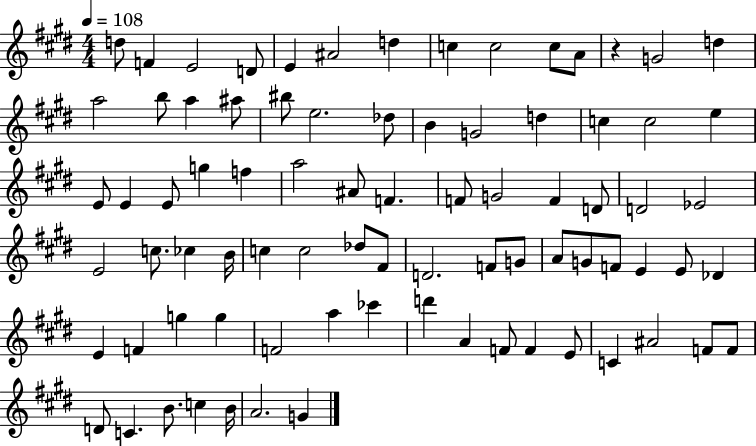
{
  \clef treble
  \numericTimeSignature
  \time 4/4
  \key e \major
  \tempo 4 = 108
  d''8 f'4 e'2 d'8 | e'4 ais'2 d''4 | c''4 c''2 c''8 a'8 | r4 g'2 d''4 | \break a''2 b''8 a''4 ais''8 | bis''8 e''2. des''8 | b'4 g'2 d''4 | c''4 c''2 e''4 | \break e'8 e'4 e'8 g''4 f''4 | a''2 ais'8 f'4. | f'8 g'2 f'4 d'8 | d'2 ees'2 | \break e'2 c''8. ces''4 b'16 | c''4 c''2 des''8 fis'8 | d'2. f'8 g'8 | a'8 g'8 f'8 e'4 e'8 des'4 | \break e'4 f'4 g''4 g''4 | f'2 a''4 ces'''4 | d'''4 a'4 f'8 f'4 e'8 | c'4 ais'2 f'8 f'8 | \break d'8 c'4. b'8. c''4 b'16 | a'2. g'4 | \bar "|."
}